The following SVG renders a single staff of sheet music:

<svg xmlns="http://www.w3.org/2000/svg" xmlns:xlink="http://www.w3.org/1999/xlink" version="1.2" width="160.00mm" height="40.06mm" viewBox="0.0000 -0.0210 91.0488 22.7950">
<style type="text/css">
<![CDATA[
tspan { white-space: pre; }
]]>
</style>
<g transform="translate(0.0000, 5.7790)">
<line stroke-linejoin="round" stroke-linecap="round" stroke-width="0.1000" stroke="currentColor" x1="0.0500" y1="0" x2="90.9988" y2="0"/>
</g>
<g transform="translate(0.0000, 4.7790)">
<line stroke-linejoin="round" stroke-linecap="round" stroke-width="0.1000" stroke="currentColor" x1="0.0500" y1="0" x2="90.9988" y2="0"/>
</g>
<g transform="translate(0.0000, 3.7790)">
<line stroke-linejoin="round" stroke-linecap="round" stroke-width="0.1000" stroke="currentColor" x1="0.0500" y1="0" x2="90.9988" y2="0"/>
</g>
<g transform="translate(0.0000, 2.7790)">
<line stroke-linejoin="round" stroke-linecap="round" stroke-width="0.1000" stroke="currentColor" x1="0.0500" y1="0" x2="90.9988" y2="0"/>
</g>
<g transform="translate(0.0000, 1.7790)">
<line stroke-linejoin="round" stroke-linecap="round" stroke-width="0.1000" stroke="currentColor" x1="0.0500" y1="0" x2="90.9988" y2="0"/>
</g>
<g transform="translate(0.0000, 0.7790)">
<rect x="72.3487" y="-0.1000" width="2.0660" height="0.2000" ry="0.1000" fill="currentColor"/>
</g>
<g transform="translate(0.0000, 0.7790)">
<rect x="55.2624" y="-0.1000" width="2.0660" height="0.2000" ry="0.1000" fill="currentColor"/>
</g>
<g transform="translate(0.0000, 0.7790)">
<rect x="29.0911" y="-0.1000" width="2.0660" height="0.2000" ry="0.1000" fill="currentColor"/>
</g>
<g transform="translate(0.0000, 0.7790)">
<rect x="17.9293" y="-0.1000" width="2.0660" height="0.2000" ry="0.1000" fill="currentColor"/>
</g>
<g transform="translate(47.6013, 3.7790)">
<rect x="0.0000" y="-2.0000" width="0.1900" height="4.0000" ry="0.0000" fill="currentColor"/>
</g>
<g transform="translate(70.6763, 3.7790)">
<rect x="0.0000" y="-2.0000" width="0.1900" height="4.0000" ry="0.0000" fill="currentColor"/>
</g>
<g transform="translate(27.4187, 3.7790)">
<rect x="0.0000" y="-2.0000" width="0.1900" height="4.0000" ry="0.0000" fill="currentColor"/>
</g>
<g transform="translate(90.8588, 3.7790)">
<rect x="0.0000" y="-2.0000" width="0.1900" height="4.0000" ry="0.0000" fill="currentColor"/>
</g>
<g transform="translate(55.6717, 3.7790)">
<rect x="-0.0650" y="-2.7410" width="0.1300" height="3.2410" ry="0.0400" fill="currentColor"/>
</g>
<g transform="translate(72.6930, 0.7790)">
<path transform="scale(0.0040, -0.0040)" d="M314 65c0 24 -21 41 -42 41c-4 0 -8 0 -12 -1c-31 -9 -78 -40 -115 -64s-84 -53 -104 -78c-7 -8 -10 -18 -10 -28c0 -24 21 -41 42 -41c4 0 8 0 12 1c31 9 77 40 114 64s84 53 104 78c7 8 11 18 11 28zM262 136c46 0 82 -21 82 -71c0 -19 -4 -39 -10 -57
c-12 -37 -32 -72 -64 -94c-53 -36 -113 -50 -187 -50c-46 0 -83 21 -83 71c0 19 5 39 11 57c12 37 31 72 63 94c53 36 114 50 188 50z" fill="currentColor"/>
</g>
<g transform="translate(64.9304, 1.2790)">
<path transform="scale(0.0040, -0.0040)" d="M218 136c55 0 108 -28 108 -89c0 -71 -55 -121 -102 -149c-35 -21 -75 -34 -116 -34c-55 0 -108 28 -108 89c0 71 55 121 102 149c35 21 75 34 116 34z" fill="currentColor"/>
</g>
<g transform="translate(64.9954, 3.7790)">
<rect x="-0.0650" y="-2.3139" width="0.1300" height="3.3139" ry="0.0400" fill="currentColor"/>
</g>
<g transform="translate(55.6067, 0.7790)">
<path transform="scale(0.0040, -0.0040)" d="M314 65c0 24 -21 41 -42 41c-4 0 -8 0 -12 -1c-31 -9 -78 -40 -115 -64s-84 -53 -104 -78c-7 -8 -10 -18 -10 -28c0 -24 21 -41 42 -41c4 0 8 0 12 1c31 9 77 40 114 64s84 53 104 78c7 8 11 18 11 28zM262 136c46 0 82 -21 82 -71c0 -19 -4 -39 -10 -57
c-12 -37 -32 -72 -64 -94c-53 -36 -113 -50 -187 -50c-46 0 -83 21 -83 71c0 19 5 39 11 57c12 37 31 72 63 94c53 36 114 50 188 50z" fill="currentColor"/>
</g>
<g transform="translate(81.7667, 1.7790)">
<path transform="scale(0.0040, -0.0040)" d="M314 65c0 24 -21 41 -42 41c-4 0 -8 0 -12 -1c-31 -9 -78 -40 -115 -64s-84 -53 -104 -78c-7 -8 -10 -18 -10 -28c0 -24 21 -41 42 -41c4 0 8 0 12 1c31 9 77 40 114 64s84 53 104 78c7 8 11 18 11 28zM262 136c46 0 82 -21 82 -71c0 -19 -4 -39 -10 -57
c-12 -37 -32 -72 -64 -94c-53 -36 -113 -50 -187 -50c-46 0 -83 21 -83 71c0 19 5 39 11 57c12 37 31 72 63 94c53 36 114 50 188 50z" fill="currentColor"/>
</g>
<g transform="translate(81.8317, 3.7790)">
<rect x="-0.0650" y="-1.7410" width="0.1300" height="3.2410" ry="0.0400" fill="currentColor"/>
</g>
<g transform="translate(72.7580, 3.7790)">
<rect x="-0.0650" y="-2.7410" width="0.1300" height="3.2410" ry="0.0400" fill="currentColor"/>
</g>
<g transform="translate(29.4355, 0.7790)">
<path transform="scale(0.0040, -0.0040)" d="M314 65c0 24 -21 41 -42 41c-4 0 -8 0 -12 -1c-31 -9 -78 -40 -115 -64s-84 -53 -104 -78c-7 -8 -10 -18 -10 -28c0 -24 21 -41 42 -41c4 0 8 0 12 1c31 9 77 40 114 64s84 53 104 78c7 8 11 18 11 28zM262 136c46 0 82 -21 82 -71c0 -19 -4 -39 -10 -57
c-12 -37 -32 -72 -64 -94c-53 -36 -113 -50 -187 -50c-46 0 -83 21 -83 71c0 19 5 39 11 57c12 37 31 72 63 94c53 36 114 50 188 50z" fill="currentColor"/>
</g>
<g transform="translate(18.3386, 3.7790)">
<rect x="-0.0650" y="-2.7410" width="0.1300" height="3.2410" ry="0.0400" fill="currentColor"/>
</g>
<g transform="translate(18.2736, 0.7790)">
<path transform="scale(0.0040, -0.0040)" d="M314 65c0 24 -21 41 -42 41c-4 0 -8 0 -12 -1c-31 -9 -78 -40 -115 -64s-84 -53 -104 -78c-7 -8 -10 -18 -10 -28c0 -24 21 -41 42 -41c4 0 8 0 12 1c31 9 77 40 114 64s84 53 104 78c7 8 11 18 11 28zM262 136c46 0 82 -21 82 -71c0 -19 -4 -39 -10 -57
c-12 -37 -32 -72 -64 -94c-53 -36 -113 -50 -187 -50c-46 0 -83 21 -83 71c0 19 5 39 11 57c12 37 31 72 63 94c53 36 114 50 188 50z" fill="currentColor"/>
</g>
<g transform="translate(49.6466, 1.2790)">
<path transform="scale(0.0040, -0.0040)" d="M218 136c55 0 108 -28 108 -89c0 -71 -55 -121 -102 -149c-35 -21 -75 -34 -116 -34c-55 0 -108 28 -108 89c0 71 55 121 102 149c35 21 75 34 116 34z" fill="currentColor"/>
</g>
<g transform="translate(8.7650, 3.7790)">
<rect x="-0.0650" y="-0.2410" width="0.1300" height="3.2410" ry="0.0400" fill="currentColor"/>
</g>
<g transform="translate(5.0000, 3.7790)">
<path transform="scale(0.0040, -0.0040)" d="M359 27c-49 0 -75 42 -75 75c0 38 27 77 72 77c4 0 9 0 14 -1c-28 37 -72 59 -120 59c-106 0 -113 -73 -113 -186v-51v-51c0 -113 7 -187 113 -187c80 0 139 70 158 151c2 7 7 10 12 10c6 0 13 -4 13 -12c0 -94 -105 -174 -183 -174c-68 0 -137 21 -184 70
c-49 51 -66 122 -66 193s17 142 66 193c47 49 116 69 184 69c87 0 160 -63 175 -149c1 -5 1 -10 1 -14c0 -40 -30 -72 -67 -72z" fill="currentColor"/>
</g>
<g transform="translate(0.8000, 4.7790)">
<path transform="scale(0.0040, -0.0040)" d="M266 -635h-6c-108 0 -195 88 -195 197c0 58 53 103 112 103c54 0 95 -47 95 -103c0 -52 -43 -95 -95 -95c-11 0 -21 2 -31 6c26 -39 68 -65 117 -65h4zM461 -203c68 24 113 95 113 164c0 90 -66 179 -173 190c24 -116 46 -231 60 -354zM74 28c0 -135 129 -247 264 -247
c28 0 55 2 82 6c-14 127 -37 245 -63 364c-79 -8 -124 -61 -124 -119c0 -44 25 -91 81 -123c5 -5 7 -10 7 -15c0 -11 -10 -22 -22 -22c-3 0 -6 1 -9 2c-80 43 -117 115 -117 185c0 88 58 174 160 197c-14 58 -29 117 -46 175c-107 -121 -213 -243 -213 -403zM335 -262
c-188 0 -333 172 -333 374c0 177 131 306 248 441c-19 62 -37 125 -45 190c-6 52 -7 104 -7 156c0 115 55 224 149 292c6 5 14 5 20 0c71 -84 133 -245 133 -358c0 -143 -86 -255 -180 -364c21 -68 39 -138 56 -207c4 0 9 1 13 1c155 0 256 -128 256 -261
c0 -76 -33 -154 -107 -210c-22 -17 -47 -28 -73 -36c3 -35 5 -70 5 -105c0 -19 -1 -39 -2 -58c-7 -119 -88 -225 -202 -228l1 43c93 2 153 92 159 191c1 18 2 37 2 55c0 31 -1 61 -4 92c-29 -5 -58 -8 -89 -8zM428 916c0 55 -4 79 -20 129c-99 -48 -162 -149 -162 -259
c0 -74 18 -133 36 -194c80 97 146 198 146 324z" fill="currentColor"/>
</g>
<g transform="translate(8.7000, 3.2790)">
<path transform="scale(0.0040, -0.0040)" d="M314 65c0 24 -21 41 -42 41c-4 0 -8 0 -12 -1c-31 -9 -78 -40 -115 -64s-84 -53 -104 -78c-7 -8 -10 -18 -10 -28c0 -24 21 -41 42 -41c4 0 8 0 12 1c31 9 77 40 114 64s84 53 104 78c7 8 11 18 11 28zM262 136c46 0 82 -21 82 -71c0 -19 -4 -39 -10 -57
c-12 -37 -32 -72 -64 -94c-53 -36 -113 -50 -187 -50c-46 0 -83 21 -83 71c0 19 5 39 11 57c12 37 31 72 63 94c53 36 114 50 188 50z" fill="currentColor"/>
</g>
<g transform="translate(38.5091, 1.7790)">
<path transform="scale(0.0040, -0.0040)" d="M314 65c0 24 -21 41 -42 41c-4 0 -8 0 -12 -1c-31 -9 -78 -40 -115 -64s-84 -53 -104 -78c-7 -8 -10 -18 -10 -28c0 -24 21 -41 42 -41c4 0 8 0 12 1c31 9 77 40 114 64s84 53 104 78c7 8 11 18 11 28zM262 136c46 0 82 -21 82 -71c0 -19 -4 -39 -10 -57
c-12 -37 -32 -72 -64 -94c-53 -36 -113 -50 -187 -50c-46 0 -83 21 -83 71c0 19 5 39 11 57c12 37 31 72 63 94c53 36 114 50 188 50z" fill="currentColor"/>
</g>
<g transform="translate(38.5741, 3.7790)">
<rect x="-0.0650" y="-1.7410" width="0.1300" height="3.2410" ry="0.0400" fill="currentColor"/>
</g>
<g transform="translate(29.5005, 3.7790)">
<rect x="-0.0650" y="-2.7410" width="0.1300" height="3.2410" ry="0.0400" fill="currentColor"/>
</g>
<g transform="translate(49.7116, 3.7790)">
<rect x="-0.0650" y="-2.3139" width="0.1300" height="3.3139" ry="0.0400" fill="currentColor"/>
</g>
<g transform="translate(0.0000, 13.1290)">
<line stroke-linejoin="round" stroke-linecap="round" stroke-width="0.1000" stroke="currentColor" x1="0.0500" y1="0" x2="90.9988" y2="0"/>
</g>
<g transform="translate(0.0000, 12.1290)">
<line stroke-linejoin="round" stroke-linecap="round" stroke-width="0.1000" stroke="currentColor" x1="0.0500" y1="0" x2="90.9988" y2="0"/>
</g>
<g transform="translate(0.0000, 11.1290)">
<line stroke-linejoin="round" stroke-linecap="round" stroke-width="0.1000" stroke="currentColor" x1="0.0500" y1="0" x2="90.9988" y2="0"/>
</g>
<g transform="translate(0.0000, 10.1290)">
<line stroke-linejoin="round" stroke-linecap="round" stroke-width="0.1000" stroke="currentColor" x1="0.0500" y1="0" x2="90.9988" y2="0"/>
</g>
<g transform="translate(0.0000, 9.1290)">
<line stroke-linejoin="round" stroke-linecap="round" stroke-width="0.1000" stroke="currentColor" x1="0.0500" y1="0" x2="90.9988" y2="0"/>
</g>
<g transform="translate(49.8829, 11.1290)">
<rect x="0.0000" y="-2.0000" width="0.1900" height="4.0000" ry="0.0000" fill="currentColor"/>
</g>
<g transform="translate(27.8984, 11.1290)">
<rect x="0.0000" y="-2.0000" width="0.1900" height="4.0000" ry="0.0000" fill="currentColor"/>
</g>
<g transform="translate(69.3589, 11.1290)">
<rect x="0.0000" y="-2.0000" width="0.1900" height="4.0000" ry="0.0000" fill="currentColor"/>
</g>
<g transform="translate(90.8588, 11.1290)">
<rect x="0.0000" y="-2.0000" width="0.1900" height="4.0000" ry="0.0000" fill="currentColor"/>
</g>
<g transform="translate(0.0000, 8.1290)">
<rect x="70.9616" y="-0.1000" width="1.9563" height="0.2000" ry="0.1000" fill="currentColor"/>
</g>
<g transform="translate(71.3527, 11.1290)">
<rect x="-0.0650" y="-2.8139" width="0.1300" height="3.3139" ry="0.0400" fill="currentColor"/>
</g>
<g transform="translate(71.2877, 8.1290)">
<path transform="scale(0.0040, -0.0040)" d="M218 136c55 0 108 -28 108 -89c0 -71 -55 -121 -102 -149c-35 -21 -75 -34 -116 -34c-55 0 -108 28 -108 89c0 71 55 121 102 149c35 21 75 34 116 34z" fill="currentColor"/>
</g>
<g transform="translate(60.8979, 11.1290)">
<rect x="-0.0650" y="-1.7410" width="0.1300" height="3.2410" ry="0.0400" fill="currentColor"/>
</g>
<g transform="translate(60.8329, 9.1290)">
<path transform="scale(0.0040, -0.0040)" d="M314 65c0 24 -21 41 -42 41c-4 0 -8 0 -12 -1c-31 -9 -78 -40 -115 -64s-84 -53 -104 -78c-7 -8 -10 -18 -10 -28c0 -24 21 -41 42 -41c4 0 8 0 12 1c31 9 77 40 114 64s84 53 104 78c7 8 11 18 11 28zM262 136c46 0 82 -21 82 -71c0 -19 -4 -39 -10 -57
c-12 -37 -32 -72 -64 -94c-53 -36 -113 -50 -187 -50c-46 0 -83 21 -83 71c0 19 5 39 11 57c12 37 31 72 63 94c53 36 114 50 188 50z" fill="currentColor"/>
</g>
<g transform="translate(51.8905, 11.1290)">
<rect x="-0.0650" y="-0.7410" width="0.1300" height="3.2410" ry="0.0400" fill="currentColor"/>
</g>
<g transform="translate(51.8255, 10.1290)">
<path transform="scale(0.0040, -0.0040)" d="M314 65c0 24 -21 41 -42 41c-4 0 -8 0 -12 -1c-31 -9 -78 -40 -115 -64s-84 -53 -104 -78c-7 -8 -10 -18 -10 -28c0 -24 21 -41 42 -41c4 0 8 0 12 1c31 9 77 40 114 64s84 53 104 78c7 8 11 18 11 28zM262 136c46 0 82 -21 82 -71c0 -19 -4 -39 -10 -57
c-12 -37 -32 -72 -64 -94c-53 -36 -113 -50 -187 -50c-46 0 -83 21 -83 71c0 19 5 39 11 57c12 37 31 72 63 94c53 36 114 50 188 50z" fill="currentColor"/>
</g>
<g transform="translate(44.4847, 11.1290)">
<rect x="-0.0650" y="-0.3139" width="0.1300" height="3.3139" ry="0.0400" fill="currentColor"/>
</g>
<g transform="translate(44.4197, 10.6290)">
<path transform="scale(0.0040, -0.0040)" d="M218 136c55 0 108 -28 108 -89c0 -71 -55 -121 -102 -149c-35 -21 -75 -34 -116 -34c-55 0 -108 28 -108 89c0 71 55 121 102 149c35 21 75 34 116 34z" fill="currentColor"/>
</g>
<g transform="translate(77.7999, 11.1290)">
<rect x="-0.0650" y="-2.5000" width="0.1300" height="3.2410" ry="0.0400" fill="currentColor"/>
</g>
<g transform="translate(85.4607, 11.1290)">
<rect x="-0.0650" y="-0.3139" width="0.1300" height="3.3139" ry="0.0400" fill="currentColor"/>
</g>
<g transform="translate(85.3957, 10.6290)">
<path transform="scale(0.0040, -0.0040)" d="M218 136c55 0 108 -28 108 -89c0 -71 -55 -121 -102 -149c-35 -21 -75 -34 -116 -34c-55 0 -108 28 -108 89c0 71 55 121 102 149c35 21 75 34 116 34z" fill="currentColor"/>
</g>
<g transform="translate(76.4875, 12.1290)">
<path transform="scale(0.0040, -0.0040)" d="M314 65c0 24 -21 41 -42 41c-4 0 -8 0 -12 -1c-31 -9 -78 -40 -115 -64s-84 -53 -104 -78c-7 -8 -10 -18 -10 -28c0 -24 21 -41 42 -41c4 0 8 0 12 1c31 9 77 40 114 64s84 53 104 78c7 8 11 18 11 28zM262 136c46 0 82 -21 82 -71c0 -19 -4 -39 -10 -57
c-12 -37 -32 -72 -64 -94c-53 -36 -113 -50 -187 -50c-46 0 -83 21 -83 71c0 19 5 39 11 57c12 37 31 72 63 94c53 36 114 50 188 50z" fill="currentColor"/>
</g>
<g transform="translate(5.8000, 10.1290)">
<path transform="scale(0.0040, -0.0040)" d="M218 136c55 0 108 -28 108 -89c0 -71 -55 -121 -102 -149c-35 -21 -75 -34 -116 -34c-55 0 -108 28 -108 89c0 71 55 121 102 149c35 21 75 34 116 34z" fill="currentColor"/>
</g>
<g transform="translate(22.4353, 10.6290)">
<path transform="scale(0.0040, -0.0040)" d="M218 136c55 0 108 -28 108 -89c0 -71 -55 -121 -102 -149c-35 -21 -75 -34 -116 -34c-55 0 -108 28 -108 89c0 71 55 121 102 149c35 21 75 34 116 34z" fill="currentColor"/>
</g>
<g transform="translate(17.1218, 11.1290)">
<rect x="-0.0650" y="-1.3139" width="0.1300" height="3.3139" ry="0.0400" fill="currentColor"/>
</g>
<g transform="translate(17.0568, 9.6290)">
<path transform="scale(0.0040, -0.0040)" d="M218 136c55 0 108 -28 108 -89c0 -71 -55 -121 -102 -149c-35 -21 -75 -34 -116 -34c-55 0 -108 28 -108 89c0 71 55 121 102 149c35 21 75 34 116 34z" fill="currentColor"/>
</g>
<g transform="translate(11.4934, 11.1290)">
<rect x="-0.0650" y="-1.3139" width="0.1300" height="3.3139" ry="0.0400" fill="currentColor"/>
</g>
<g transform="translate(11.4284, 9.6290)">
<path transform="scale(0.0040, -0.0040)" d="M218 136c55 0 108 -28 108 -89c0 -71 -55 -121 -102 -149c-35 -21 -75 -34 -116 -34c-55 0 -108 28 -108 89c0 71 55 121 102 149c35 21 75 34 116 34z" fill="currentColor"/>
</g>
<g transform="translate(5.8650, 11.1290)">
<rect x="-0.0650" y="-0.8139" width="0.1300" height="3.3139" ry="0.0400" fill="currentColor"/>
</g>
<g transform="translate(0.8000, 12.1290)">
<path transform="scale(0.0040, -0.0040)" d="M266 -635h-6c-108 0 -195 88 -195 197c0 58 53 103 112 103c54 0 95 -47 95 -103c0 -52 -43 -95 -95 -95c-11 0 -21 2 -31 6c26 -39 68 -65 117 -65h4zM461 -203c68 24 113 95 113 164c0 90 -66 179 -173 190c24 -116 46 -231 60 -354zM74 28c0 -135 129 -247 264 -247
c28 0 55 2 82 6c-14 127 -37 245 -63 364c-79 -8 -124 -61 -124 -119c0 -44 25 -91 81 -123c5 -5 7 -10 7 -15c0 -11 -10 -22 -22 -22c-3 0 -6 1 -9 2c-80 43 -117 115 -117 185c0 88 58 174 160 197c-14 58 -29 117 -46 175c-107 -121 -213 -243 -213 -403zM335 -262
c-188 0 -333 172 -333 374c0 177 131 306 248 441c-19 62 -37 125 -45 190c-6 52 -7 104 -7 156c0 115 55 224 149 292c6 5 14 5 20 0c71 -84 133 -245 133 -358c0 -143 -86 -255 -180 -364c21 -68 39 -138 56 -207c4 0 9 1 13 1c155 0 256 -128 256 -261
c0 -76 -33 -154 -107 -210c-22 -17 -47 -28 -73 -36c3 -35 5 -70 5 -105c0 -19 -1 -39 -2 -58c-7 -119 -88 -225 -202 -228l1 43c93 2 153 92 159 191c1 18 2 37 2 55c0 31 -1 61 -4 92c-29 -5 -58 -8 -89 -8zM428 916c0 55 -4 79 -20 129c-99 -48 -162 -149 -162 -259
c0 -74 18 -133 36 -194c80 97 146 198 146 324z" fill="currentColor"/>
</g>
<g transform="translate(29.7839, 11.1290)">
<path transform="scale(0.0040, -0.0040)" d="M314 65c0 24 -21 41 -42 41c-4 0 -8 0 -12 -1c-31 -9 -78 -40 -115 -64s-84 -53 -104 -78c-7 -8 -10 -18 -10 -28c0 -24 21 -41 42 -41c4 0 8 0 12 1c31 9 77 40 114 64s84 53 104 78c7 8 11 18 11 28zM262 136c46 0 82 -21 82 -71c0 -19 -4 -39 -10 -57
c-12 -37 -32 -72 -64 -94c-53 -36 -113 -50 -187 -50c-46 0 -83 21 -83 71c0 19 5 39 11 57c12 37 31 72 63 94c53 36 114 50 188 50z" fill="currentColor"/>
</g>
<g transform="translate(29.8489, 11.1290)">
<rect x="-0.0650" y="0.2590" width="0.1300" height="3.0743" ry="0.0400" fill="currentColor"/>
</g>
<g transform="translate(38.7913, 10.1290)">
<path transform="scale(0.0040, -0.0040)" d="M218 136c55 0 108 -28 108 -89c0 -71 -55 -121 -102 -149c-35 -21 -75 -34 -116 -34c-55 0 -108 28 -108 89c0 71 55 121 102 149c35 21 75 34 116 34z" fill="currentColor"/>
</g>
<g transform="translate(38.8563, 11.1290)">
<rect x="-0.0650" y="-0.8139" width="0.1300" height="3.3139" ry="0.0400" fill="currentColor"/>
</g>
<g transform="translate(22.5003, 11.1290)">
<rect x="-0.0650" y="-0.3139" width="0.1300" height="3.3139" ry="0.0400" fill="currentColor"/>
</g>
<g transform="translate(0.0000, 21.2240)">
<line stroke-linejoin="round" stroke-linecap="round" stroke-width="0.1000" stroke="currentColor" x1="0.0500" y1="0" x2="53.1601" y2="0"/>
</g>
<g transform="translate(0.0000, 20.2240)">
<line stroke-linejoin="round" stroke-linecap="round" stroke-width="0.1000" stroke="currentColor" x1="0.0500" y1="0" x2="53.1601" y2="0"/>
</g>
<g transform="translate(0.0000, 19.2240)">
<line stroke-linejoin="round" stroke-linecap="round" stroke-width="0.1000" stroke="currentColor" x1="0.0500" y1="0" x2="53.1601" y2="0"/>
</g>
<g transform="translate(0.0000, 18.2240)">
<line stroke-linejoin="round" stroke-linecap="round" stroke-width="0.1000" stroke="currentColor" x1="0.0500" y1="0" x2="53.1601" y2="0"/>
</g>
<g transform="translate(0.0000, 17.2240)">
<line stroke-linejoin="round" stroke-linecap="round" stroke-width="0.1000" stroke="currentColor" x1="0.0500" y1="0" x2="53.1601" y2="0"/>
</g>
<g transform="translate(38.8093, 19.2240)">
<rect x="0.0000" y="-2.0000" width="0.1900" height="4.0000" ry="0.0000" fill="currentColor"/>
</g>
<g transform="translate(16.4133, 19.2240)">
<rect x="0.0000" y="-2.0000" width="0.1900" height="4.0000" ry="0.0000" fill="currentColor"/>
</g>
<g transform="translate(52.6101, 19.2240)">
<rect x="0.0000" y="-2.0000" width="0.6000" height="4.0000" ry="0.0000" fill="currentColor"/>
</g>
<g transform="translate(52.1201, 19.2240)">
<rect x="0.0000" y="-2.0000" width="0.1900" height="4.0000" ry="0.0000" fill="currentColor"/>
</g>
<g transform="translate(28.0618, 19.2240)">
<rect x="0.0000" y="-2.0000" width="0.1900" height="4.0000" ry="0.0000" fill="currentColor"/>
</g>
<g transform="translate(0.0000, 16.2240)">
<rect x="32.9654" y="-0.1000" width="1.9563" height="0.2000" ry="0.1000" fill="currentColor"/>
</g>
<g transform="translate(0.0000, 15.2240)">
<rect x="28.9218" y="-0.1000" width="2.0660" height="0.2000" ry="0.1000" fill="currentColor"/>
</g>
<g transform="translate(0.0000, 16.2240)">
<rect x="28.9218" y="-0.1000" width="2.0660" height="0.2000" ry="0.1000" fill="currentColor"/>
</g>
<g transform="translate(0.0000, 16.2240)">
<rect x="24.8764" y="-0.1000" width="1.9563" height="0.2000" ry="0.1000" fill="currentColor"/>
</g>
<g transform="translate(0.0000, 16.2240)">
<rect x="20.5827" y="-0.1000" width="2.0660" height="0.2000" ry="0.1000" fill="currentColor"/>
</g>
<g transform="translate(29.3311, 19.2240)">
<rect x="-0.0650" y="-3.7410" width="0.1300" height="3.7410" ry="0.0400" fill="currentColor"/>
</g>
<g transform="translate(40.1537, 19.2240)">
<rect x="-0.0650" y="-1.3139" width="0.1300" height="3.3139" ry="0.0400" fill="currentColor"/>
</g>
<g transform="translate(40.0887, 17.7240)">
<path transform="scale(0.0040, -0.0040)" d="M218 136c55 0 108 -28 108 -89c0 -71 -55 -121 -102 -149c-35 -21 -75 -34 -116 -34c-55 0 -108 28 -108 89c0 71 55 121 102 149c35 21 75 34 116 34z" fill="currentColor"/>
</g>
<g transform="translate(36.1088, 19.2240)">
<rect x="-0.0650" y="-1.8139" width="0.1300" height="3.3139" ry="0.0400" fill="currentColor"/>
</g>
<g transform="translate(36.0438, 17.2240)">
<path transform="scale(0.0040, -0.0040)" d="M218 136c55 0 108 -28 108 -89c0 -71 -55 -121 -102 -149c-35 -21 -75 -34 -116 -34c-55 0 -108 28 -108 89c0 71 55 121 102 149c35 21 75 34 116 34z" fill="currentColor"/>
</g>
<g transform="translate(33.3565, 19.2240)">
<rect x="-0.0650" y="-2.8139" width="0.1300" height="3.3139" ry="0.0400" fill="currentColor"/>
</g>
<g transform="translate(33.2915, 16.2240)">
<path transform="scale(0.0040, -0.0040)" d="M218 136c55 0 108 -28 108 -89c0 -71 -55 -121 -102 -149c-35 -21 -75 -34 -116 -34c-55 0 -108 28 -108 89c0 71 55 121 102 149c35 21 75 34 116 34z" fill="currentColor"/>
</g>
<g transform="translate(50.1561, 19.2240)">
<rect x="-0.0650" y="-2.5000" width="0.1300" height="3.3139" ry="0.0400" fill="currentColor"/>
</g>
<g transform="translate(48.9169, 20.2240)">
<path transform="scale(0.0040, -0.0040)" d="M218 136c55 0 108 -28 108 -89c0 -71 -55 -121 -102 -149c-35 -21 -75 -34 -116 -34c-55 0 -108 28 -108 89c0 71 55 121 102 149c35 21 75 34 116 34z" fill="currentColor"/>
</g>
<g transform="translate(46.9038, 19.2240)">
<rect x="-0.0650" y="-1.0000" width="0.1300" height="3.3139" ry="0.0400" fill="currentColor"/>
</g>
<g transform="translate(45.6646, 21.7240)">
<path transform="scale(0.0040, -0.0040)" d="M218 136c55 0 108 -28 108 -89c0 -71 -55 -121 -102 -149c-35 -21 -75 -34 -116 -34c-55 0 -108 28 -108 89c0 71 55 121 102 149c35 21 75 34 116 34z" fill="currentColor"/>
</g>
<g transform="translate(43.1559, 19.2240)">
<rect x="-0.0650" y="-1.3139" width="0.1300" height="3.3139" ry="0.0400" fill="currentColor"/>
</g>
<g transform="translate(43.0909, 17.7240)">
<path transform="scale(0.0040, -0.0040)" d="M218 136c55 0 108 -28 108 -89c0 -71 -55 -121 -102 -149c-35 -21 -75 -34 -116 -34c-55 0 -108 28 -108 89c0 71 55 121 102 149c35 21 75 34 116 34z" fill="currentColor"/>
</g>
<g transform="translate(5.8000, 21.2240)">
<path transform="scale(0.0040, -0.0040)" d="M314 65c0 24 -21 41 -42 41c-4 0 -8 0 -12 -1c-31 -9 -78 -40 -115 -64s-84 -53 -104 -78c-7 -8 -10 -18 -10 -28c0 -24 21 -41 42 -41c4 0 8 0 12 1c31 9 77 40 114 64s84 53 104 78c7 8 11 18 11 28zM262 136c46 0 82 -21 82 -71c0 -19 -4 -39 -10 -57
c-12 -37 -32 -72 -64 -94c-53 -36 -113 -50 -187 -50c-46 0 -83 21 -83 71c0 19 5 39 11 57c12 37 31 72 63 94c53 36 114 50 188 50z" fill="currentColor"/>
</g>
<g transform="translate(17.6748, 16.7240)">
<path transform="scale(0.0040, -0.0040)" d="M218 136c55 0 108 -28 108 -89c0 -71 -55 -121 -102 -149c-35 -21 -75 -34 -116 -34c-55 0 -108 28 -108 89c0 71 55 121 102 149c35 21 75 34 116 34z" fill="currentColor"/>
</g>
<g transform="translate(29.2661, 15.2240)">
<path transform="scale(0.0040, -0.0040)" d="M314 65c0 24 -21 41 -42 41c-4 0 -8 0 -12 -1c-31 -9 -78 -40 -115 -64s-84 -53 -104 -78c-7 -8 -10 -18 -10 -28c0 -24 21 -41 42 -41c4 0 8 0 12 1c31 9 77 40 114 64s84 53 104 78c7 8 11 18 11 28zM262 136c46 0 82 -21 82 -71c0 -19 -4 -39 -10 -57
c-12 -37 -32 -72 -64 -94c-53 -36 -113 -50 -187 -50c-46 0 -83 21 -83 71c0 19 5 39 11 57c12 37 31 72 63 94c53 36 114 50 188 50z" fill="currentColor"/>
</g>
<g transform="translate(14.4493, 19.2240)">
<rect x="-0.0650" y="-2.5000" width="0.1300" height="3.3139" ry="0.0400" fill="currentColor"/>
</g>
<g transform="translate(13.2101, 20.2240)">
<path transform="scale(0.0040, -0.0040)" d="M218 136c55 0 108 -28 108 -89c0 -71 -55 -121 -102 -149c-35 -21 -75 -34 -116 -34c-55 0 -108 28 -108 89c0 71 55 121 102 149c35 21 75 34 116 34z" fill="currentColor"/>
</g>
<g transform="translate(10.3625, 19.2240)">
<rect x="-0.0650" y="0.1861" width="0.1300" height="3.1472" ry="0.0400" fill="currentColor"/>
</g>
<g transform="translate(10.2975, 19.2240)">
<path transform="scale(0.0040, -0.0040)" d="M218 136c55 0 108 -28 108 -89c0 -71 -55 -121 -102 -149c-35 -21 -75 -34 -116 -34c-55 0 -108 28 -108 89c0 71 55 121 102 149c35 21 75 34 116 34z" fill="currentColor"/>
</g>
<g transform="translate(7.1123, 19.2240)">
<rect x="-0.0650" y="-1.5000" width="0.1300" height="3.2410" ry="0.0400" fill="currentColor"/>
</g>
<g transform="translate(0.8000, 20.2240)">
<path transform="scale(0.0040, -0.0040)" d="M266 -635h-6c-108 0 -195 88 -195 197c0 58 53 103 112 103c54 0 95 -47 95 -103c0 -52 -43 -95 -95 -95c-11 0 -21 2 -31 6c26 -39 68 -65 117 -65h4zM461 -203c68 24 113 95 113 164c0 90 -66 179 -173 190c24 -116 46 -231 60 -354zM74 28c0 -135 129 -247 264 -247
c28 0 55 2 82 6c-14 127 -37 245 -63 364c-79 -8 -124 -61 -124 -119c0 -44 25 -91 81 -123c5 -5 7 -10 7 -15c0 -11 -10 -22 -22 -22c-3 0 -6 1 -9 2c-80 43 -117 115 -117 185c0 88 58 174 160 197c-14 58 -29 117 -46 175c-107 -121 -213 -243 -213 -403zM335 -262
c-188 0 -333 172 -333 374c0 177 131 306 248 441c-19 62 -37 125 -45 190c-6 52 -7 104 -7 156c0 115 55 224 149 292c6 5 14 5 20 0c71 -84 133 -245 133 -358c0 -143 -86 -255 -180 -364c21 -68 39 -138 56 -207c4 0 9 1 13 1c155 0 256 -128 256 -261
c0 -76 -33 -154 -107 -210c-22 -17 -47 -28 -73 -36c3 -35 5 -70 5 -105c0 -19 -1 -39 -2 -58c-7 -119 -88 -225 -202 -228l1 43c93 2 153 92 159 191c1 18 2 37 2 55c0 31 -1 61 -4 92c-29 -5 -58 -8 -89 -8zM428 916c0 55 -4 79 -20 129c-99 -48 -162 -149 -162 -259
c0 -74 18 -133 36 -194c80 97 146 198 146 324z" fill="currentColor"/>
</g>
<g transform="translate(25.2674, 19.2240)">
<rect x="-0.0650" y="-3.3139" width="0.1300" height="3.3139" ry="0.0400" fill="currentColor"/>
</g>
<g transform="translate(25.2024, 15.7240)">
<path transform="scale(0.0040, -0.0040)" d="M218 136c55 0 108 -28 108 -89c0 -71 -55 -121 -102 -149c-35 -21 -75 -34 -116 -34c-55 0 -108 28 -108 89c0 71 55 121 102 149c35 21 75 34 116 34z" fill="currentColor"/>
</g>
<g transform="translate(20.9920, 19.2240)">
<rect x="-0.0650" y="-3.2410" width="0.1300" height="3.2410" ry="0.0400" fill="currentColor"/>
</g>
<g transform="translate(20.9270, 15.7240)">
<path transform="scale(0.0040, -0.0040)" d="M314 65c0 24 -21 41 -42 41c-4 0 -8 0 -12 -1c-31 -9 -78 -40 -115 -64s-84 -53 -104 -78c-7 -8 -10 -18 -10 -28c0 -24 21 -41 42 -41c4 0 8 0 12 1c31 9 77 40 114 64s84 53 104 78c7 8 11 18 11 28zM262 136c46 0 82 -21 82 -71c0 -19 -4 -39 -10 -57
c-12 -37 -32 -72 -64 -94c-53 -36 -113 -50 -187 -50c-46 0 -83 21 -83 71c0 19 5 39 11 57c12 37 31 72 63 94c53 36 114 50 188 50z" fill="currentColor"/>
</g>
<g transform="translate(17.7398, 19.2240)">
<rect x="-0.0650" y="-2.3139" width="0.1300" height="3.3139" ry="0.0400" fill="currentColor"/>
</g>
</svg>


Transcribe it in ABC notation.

X:1
T:
M:C
L:1/8
K:C
c4 a4 | a4 f4 | g2 a4 g2 | a4 f4 |
d2 e2 e2 c2 | B4 d2 c2 | d4 f4 | a2 G4 c2 |
E4 B2 G2 | g2 b4 b2 | c'4 a2 f2 | e2 e2 D2 G2 |]